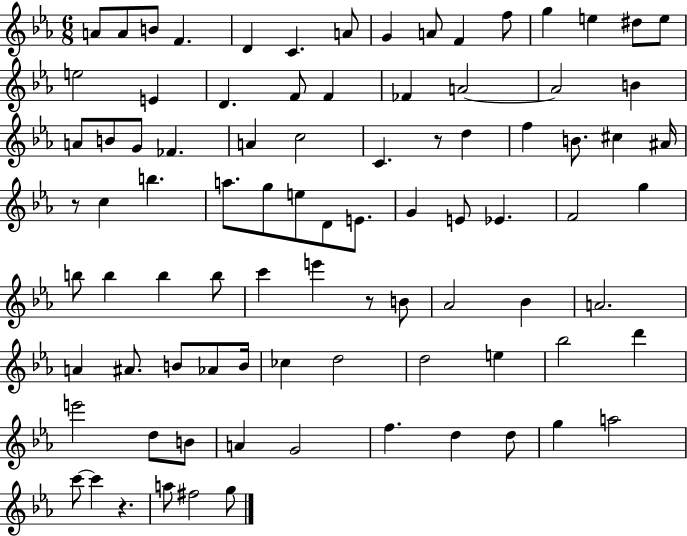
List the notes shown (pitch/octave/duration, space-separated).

A4/e A4/e B4/e F4/q. D4/q C4/q. A4/e G4/q A4/e F4/q F5/e G5/q E5/q D#5/e E5/e E5/h E4/q D4/q. F4/e F4/q Fb4/q A4/h A4/h B4/q A4/e B4/e G4/e Fb4/q. A4/q C5/h C4/q. R/e D5/q F5/q B4/e. C#5/q A#4/s R/e C5/q B5/q. A5/e. G5/e E5/e D4/e E4/e. G4/q E4/e Eb4/q. F4/h G5/q B5/e B5/q B5/q B5/e C6/q E6/q R/e B4/e Ab4/h Bb4/q A4/h. A4/q A#4/e. B4/e Ab4/e B4/s Cb5/q D5/h D5/h E5/q Bb5/h D6/q E6/h D5/e B4/e A4/q G4/h F5/q. D5/q D5/e G5/q A5/h C6/e C6/q R/q. A5/e F#5/h G5/e